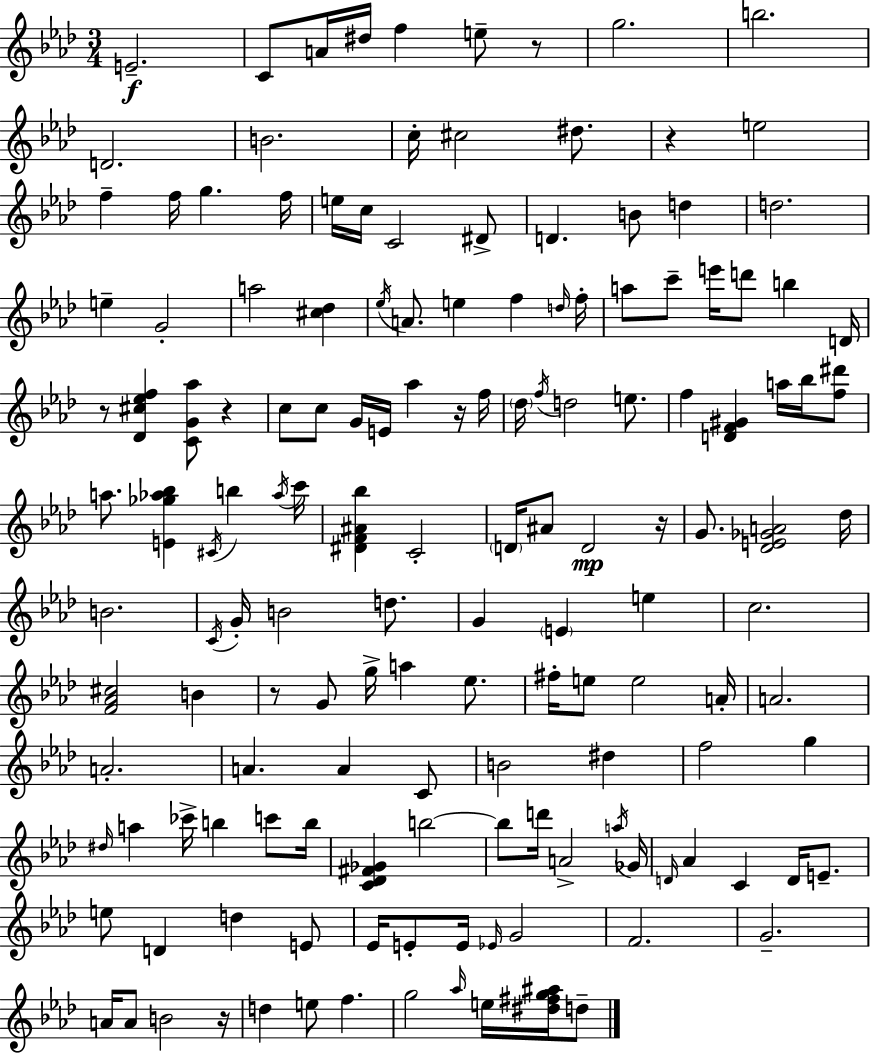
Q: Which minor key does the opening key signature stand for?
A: F minor